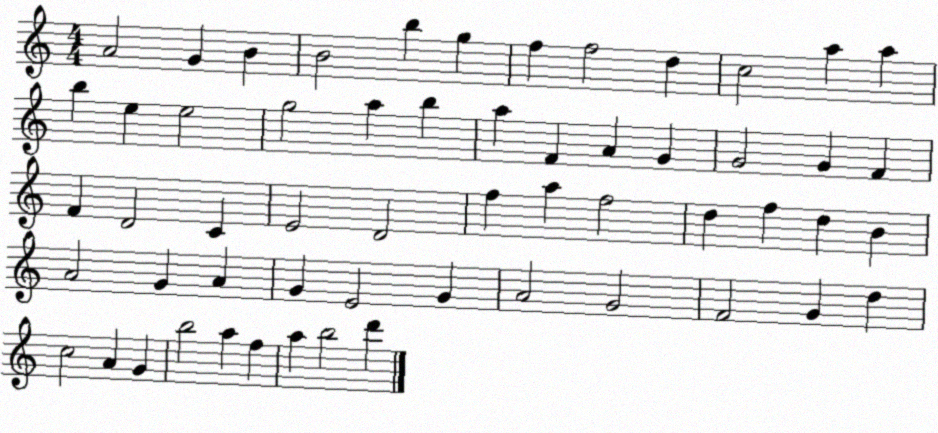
X:1
T:
M:4/4
L:1/8
K:C
A4 G2 B2 | B4 b2 g2 | f2 f4 d2 | c4 a2 a2 |
b2 e2 e4 | g4 a2 b2 | a2 F2 A2 G2 | G4 G2 F2 |
F2 D4 C2 | E4 D4 | f2 a2 f4 | d2 f2 d2 B2 |
A4 G2 A2 | G2 E4 G2 | A4 G4 | F4 G2 d2 |
c4 A2 G2 | b4 a2 f2 | a2 b4 d'2 |]